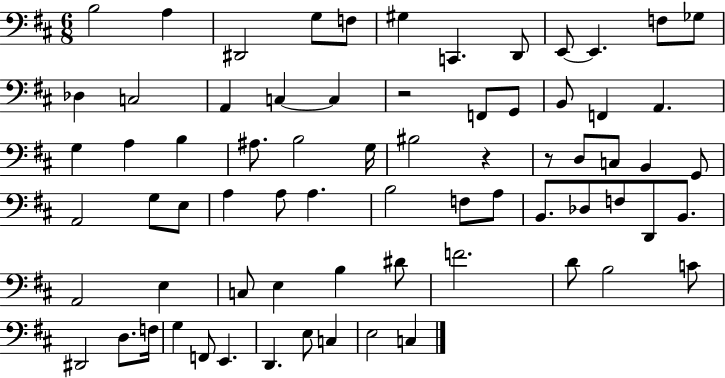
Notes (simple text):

B3/h A3/q D#2/h G3/e F3/e G#3/q C2/q. D2/e E2/e E2/q. F3/e Gb3/e Db3/q C3/h A2/q C3/q C3/q R/h F2/e G2/e B2/e F2/q A2/q. G3/q A3/q B3/q A#3/e. B3/h G3/s B#3/h R/q R/e D3/e C3/e B2/q G2/e A2/h G3/e E3/e A3/q A3/e A3/q. B3/h F3/e A3/e B2/e. Db3/e F3/e D2/e B2/e. A2/h E3/q C3/e E3/q B3/q D#4/e F4/h. D4/e B3/h C4/e D#2/h D3/e. F3/s G3/q F2/e E2/q. D2/q. E3/e C3/q E3/h C3/q